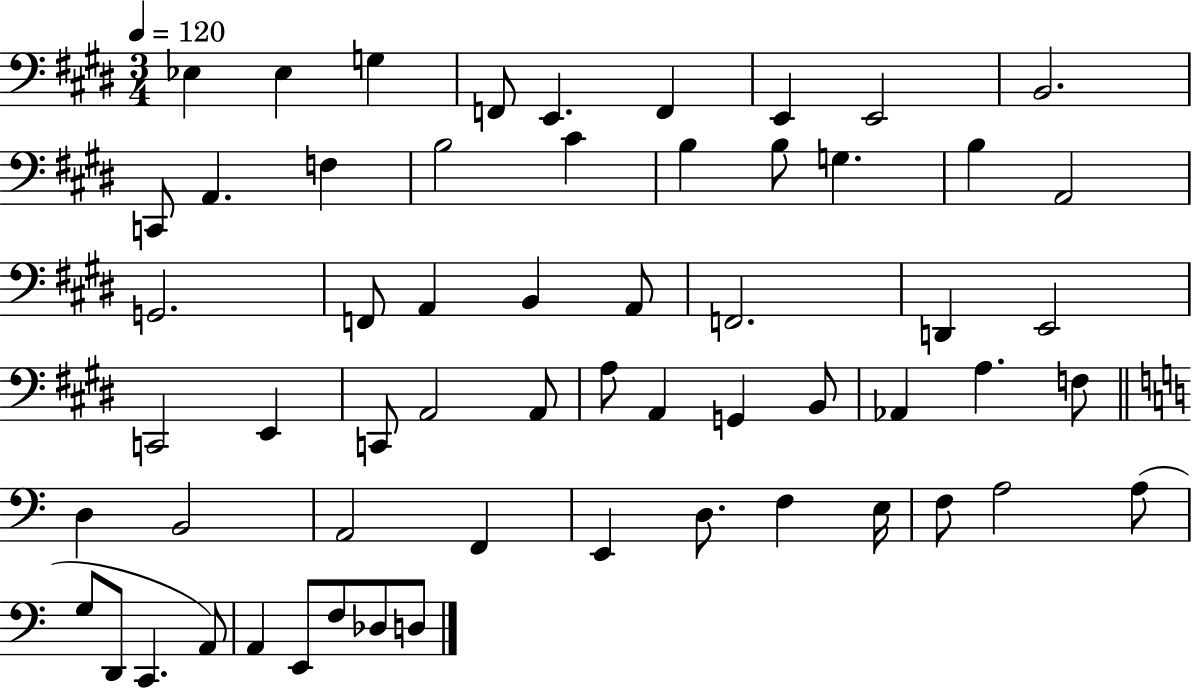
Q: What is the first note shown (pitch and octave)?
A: Eb3